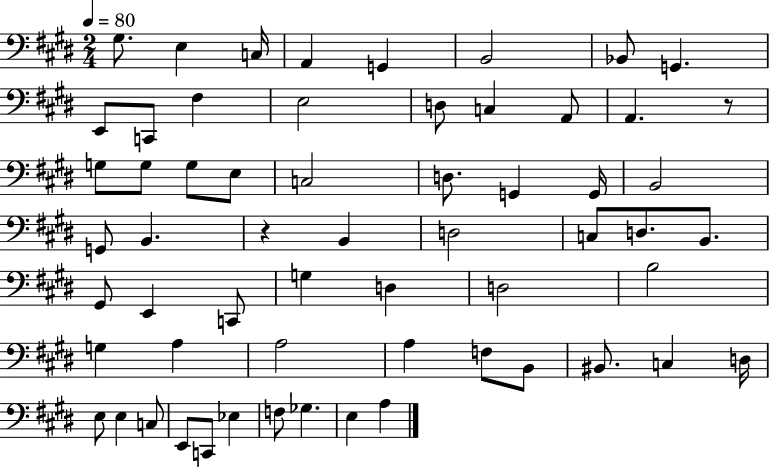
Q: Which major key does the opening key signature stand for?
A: E major